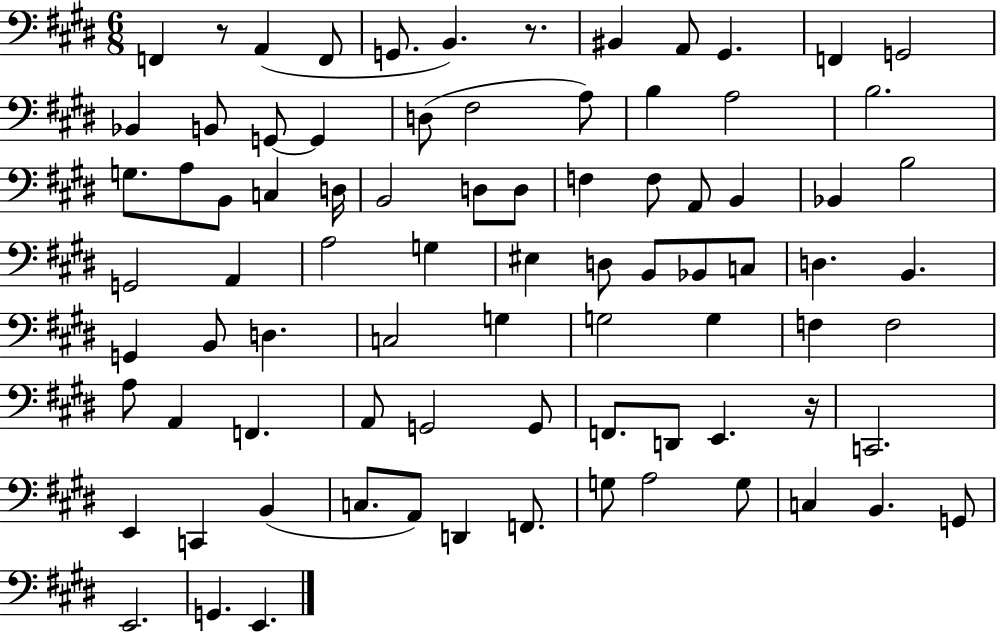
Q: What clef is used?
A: bass